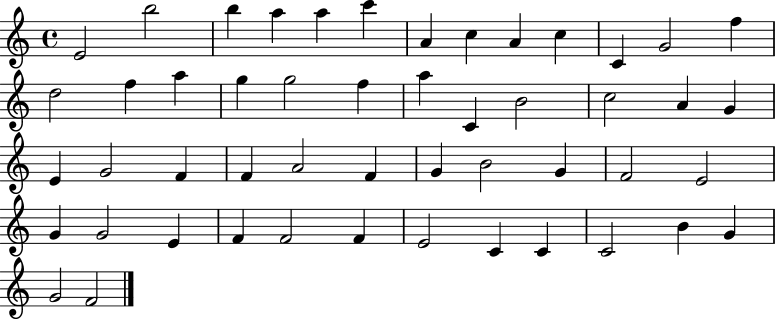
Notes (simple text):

E4/h B5/h B5/q A5/q A5/q C6/q A4/q C5/q A4/q C5/q C4/q G4/h F5/q D5/h F5/q A5/q G5/q G5/h F5/q A5/q C4/q B4/h C5/h A4/q G4/q E4/q G4/h F4/q F4/q A4/h F4/q G4/q B4/h G4/q F4/h E4/h G4/q G4/h E4/q F4/q F4/h F4/q E4/h C4/q C4/q C4/h B4/q G4/q G4/h F4/h